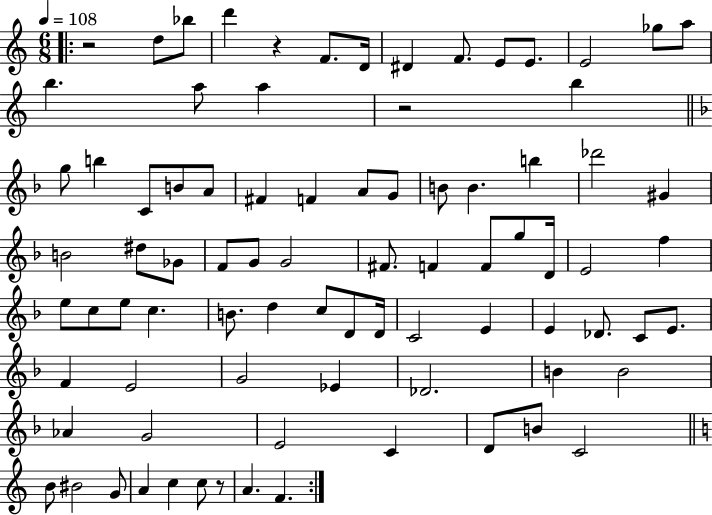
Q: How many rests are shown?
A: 4